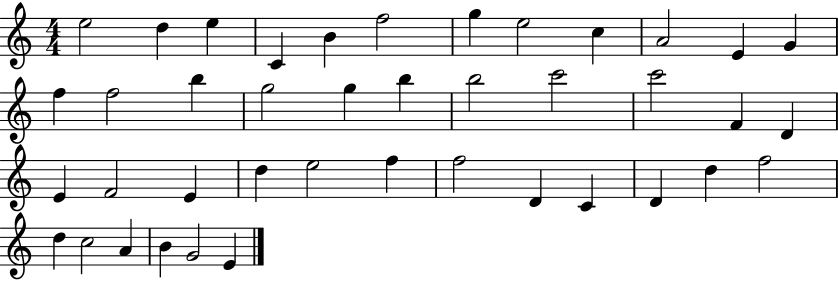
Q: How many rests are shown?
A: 0